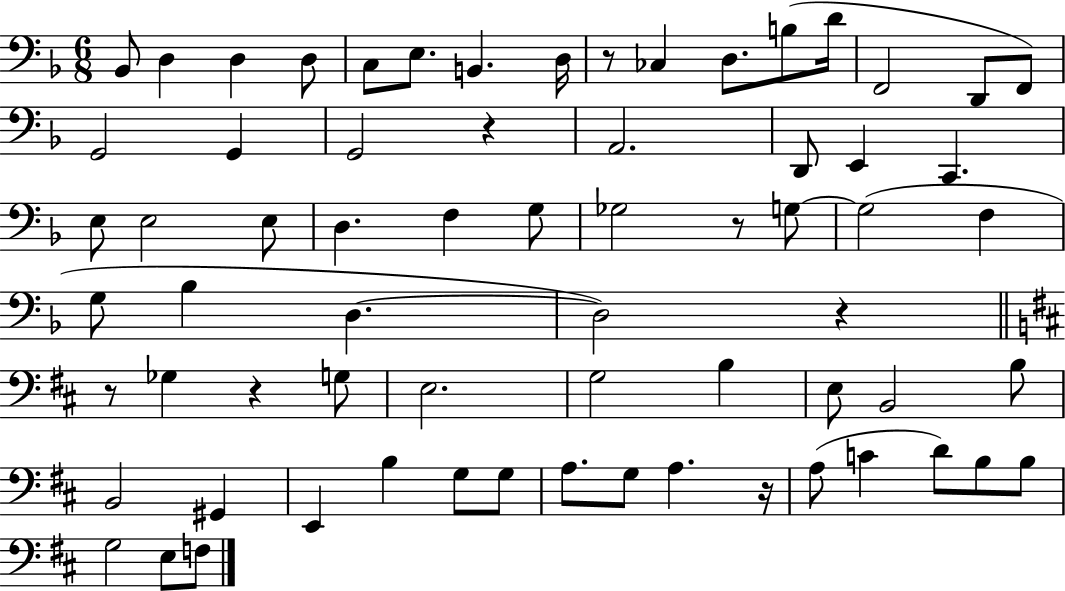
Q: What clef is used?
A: bass